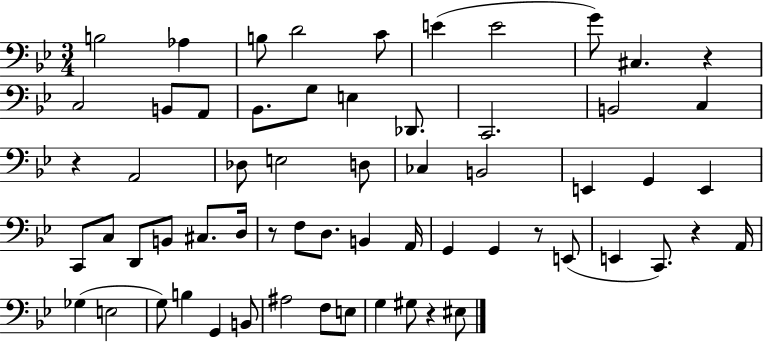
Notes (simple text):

B3/h Ab3/q B3/e D4/h C4/e E4/q E4/h G4/e C#3/q. R/q C3/h B2/e A2/e Bb2/e. G3/e E3/q Db2/e. C2/h. B2/h C3/q R/q A2/h Db3/e E3/h D3/e Cb3/q B2/h E2/q G2/q E2/q C2/e C3/e D2/e B2/e C#3/e. D3/s R/e F3/e D3/e. B2/q A2/s G2/q G2/q R/e E2/e E2/q C2/e. R/q A2/s Gb3/q E3/h G3/e B3/q G2/q B2/e A#3/h F3/e E3/e G3/q G#3/e R/q E#3/e